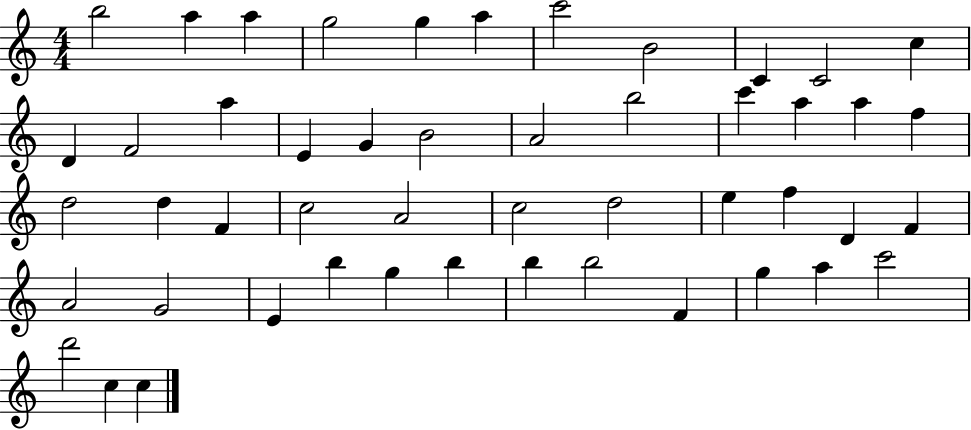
B5/h A5/q A5/q G5/h G5/q A5/q C6/h B4/h C4/q C4/h C5/q D4/q F4/h A5/q E4/q G4/q B4/h A4/h B5/h C6/q A5/q A5/q F5/q D5/h D5/q F4/q C5/h A4/h C5/h D5/h E5/q F5/q D4/q F4/q A4/h G4/h E4/q B5/q G5/q B5/q B5/q B5/h F4/q G5/q A5/q C6/h D6/h C5/q C5/q